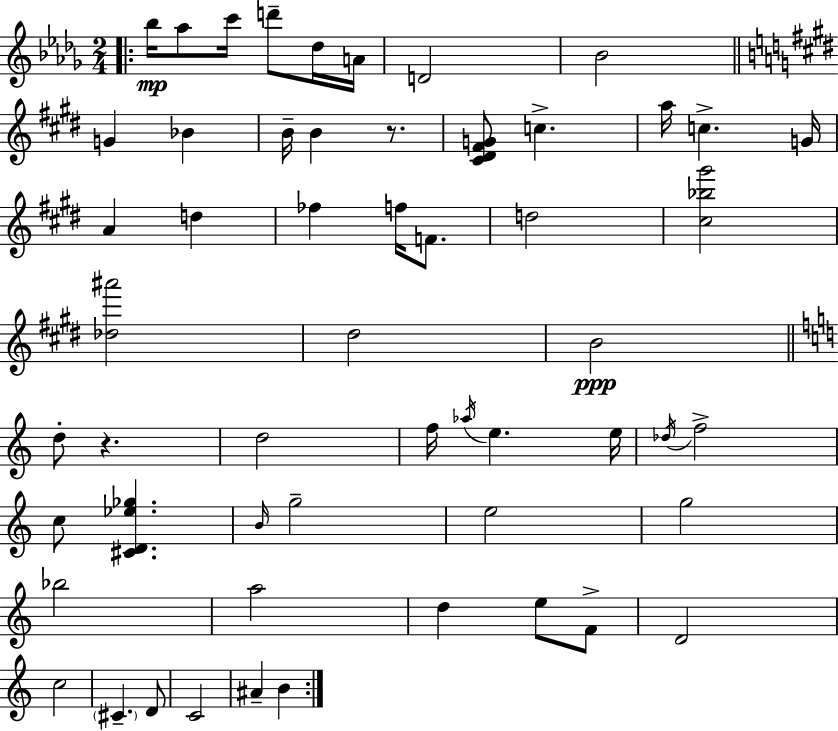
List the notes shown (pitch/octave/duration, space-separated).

Bb5/s Ab5/e C6/s D6/e Db5/s A4/s D4/h Bb4/h G4/q Bb4/q B4/s B4/q R/e. [C#4,D#4,F#4,G4]/e C5/q. A5/s C5/q. G4/s A4/q D5/q Fb5/q F5/s F4/e. D5/h [C#5,Bb5,G#6]/h [Db5,A#6]/h D#5/h B4/h D5/e R/q. D5/h F5/s {Ab5/s} E5/q. E5/s {Db5/s} F5/h C5/e [C#4,D4,Eb5,Gb5]/q. {B4/s} G5/h E5/h G5/h Bb5/h A5/h D5/q E5/e F4/e D4/h C5/h C#4/q. D4/e C4/h A#4/q B4/q